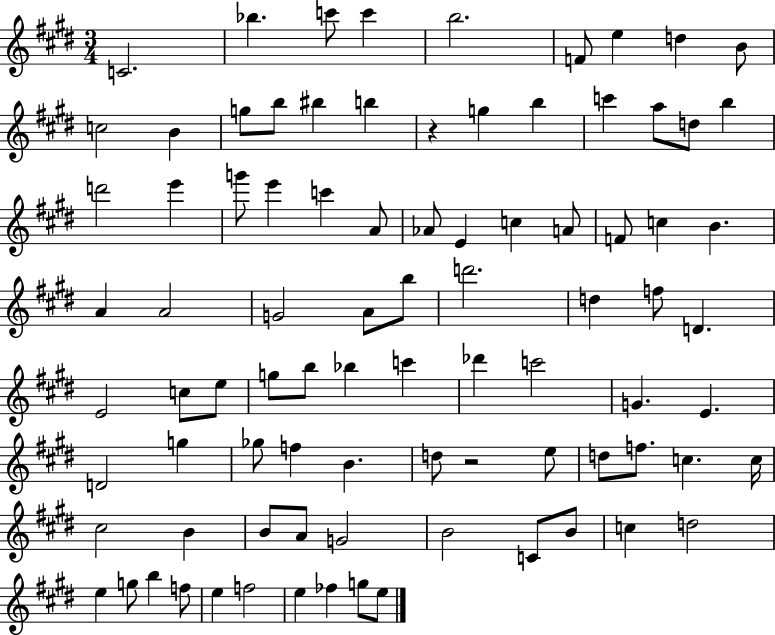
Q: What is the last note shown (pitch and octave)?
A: E5